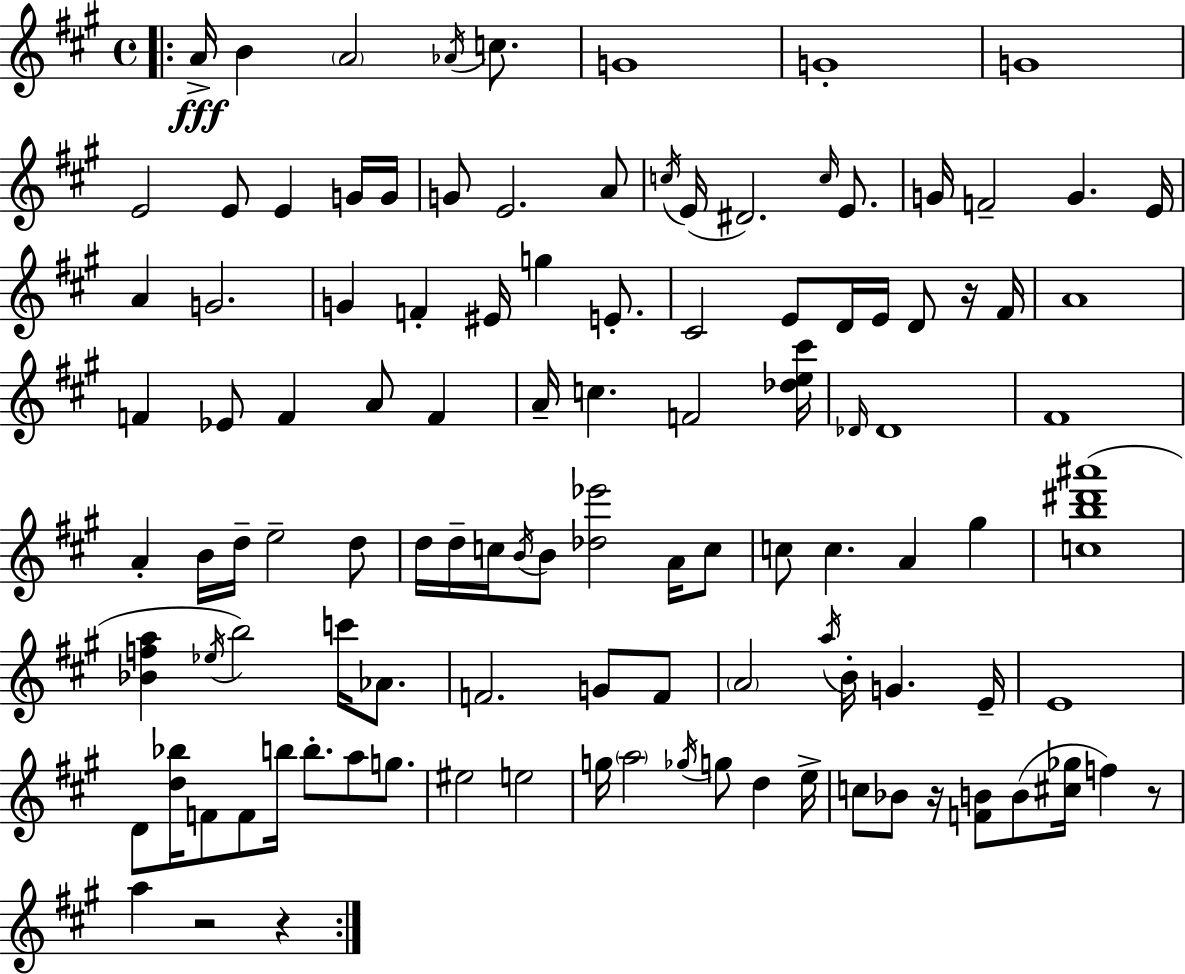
{
  \clef treble
  \time 4/4
  \defaultTimeSignature
  \key a \major
  \repeat volta 2 { \bar ".|:" a'16->\fff b'4 \parenthesize a'2 \acciaccatura { aes'16 } c''8. | g'1 | g'1-. | g'1 | \break e'2 e'8 e'4 g'16 g'16 | g'8 e'2. a'8 | \acciaccatura { c''16 }( e'16 dis'2.) \grace { c''16 } e'8. | g'16 f'2-- g'4. e'16 | \break a'4 g'2. | g'4 f'4-. eis'16 g''4 e'8.-. | cis'2 e'8 d'16 e'16 d'8 r16 fis'16 | a'1 | \break f'4 ees'8 f'4 a'8 f'4 | a'16-- c''4. f'2 <des'' e'' cis'''>16 | \grace { des'16 } des'1 | fis'1 | \break a'4-. b'16 d''16-- e''2-- d''8 | d''16 d''16-- c''16 \acciaccatura { b'16 } b'8 <des'' ees'''>2 a'16 c''8 | c''8 c''4. a'4 gis''4 | <c'' b'' dis''' ais'''>1( | \break <bes' f'' a''>4 \acciaccatura { ees''16 } b''2) c'''16 aes'8. | f'2. g'8 f'8 | \parenthesize a'2 \acciaccatura { a''16 } b'16-. g'4. e'16-- | e'1 | \break d'8 <d'' bes''>16 f'8 f'8 b''16 b''8.-. a''8 g''8. | eis''2 e''2 | g''16 \parenthesize a''2 \acciaccatura { ges''16 } g''8 d''4 e''16-> | c''8 bes'8 r16 <f' b'>8 b'8( <cis'' ges''>16 f''4) r8 | \break a''4 r2 r4 | }
}